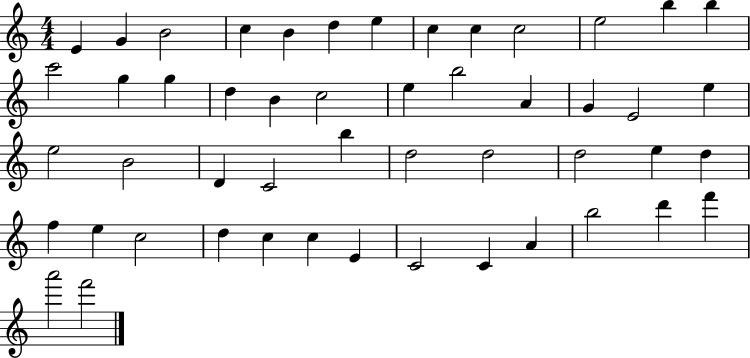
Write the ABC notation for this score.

X:1
T:
M:4/4
L:1/8
K:C
E2 G2 B4 | c2 B2 d2 e2 | c2 c2 c4 | e4 b2 b2 |
c'4 g2 g2 | d2 B2 c4 | e2 b4 A2 | G2 E4 e2 |
e4 B4 | D2 C4 b2 | d4 d4 | d4 e2 d2 |
f2 e2 c4 | d2 c2 c2 E2 | C4 C2 A2 | b4 d'2 f'2 |
a'4 f'4 |]